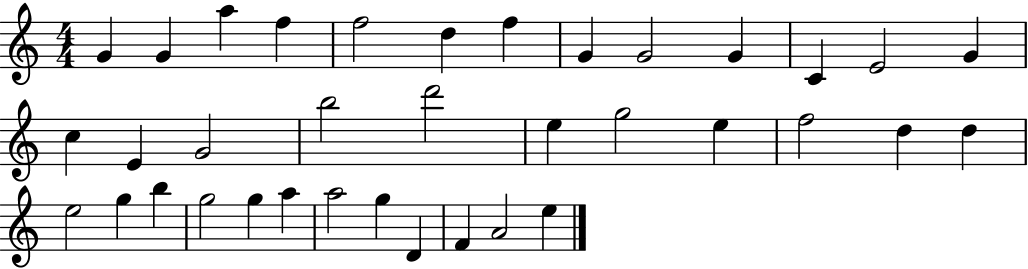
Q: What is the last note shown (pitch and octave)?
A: E5